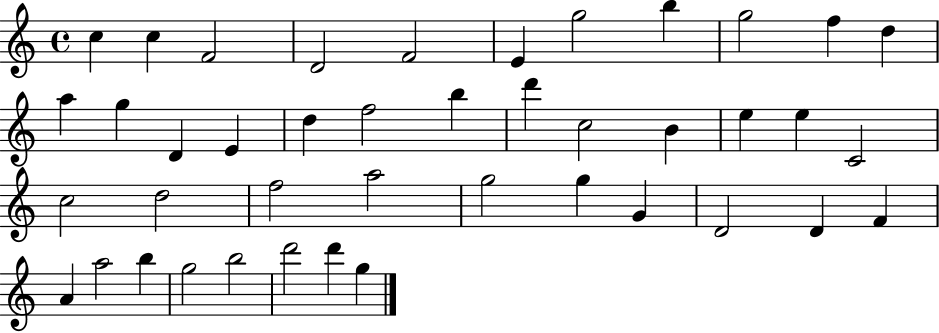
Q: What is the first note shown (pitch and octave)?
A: C5